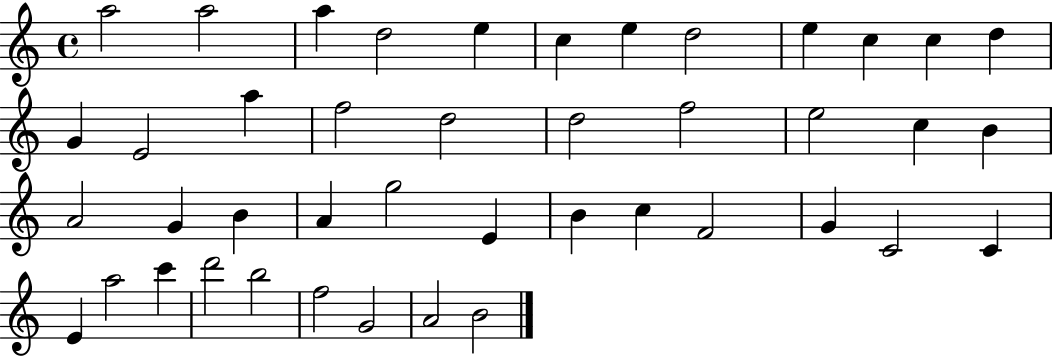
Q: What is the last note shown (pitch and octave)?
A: B4